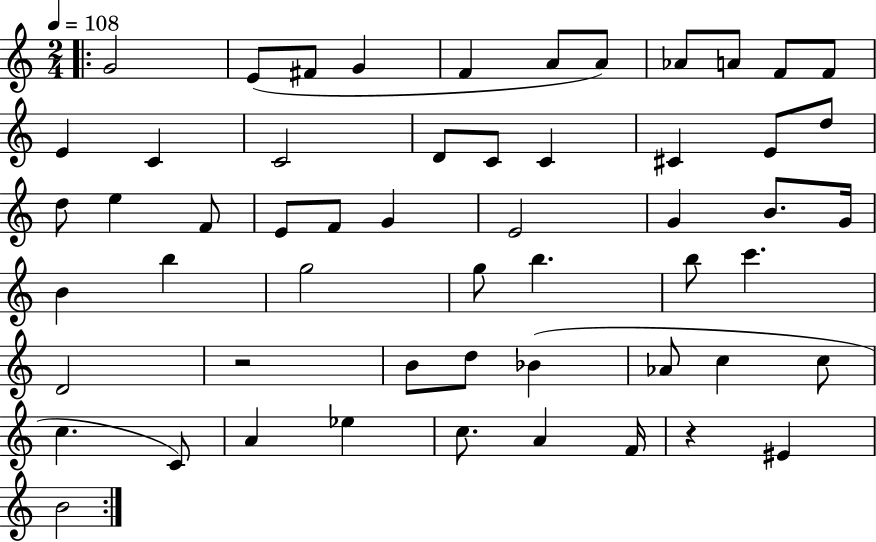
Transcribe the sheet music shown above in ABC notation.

X:1
T:
M:2/4
L:1/8
Q:1/4=108
K:C
|: G4 | (E ^F G2 | F2 A A) | _A =A F F |
E2 C2 | C4 | D C C2 | ^C2 E d |
d e2 F | E F G2 | E4 | G2 B3/2 G/2 |
B2 b2 | g4 | g b3 | b c'3 |
D4 | z4 | B d (_B2 | _A c2 c |
c3 C) | A2 _e2 | c3/2 A2 F/2 | z2 ^E2 |
B4 :|